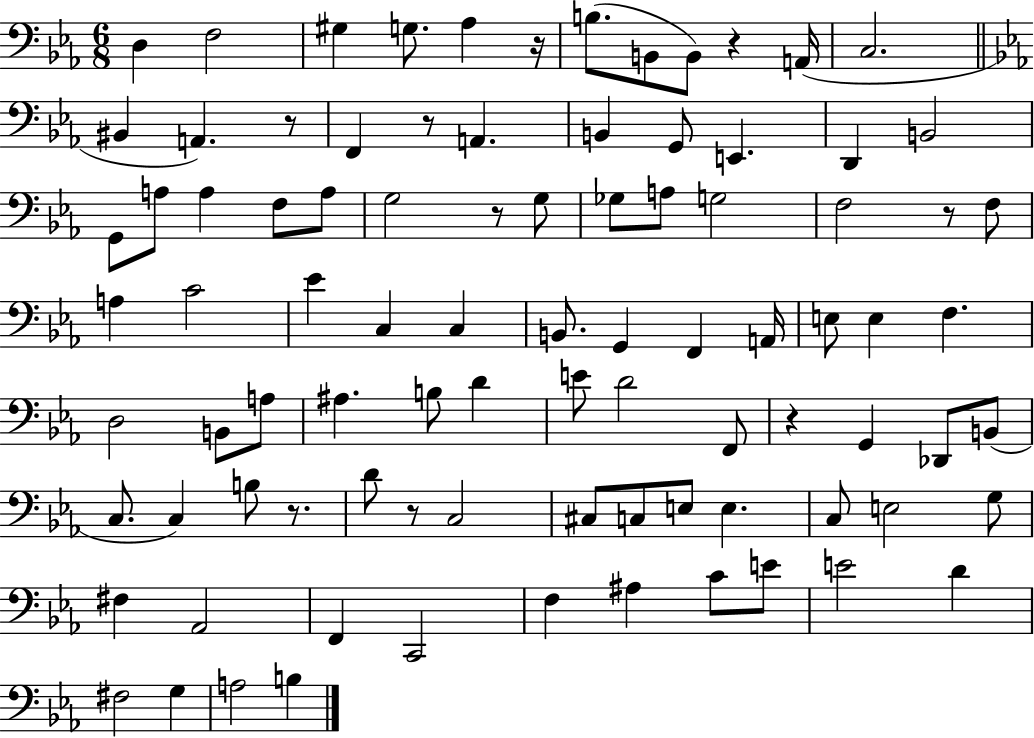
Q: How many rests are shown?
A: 9